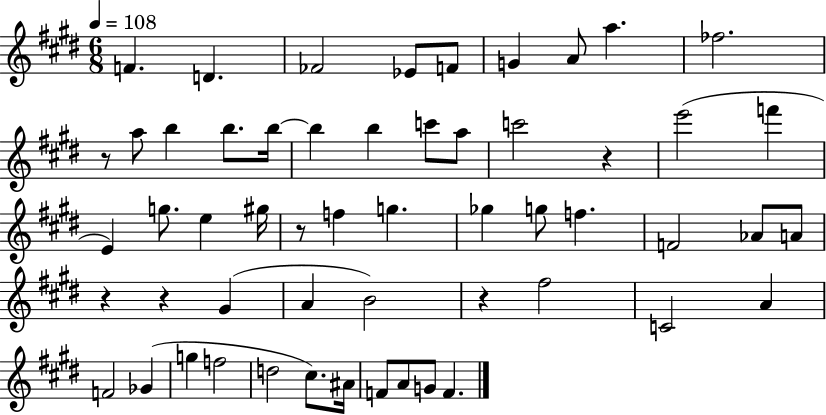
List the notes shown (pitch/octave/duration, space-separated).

F4/q. D4/q. Fb4/h Eb4/e F4/e G4/q A4/e A5/q. Fb5/h. R/e A5/e B5/q B5/e. B5/s B5/q B5/q C6/e A5/e C6/h R/q E6/h F6/q E4/q G5/e. E5/q G#5/s R/e F5/q G5/q. Gb5/q G5/e F5/q. F4/h Ab4/e A4/e R/q R/q G#4/q A4/q B4/h R/q F#5/h C4/h A4/q F4/h Gb4/q G5/q F5/h D5/h C#5/e. A#4/s F4/e A4/e G4/e F4/q.